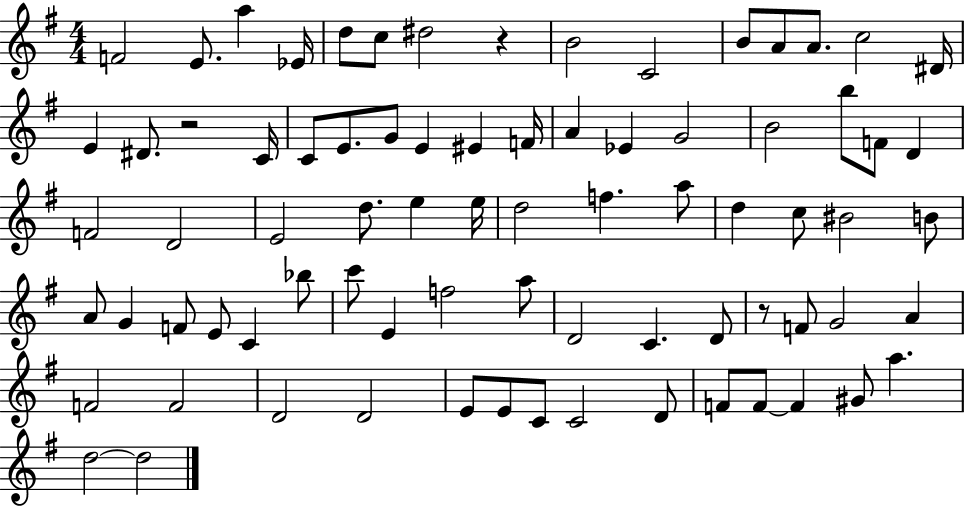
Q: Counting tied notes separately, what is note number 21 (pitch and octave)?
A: E4